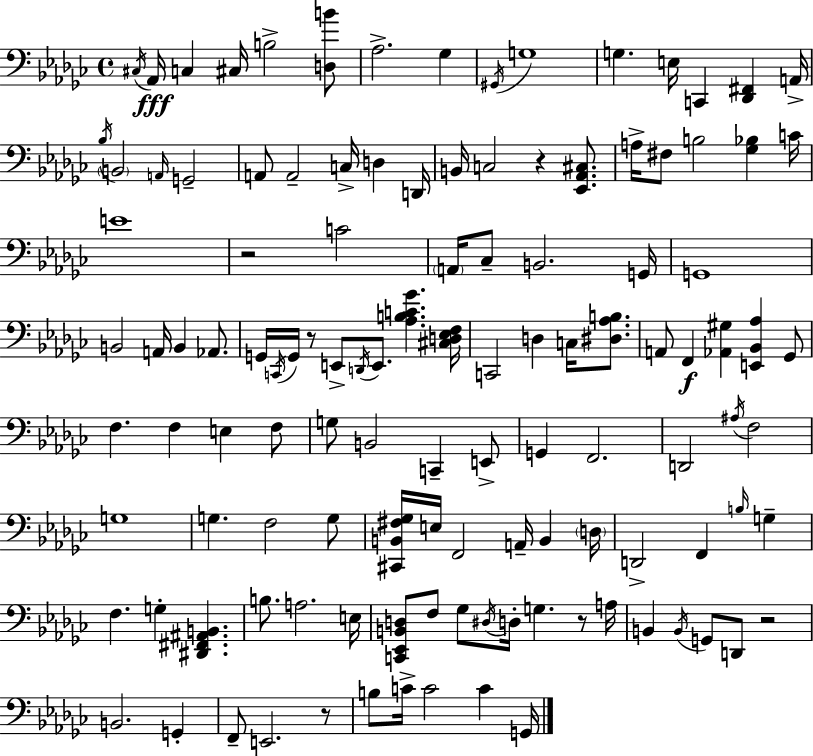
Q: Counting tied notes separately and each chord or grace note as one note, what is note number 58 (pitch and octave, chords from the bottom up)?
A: [Ab2,G#3]